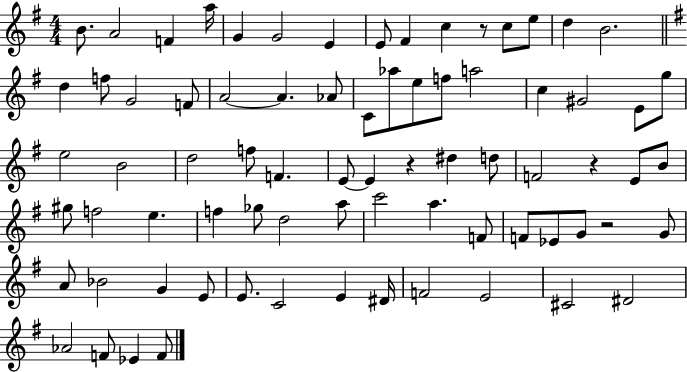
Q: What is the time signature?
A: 4/4